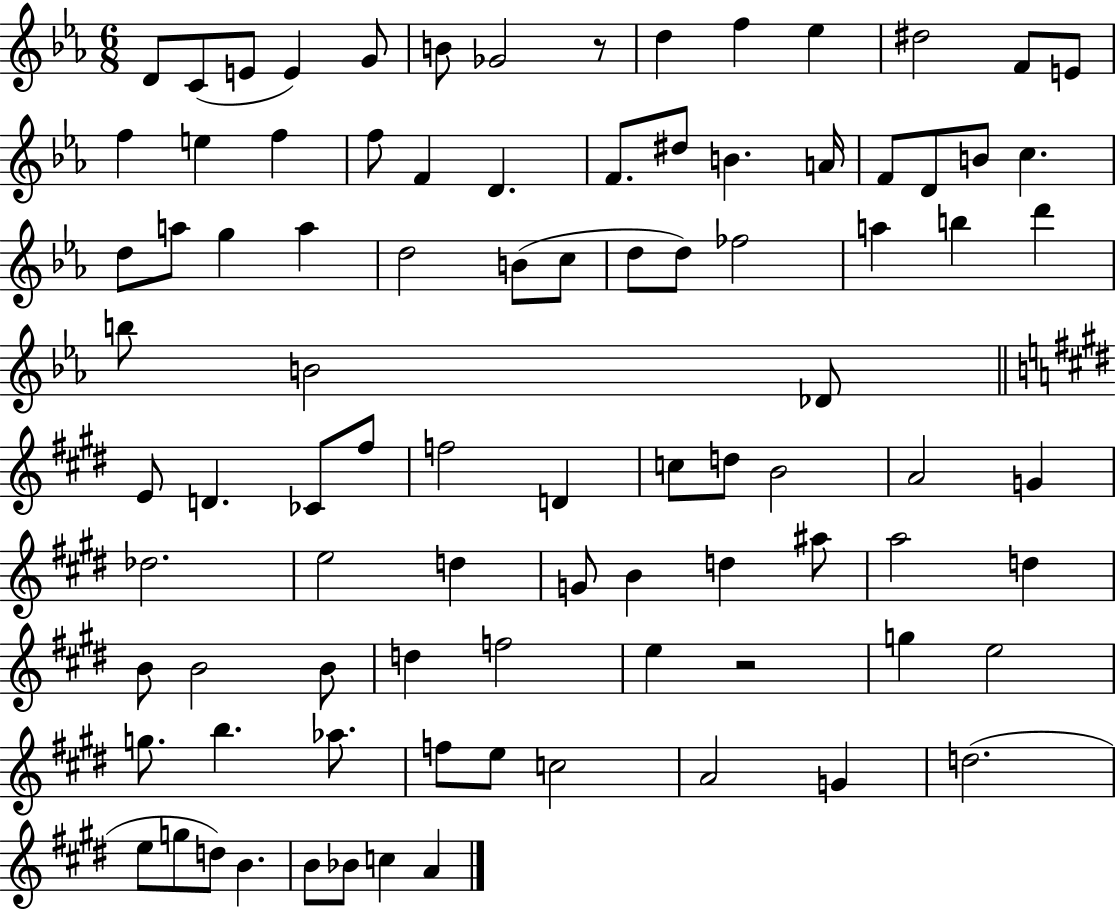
{
  \clef treble
  \numericTimeSignature
  \time 6/8
  \key ees \major
  d'8 c'8( e'8 e'4) g'8 | b'8 ges'2 r8 | d''4 f''4 ees''4 | dis''2 f'8 e'8 | \break f''4 e''4 f''4 | f''8 f'4 d'4. | f'8. dis''8 b'4. a'16 | f'8 d'8 b'8 c''4. | \break d''8 a''8 g''4 a''4 | d''2 b'8( c''8 | d''8 d''8) fes''2 | a''4 b''4 d'''4 | \break b''8 b'2 des'8 | \bar "||" \break \key e \major e'8 d'4. ces'8 fis''8 | f''2 d'4 | c''8 d''8 b'2 | a'2 g'4 | \break des''2. | e''2 d''4 | g'8 b'4 d''4 ais''8 | a''2 d''4 | \break b'8 b'2 b'8 | d''4 f''2 | e''4 r2 | g''4 e''2 | \break g''8. b''4. aes''8. | f''8 e''8 c''2 | a'2 g'4 | d''2.( | \break e''8 g''8 d''8) b'4. | b'8 bes'8 c''4 a'4 | \bar "|."
}